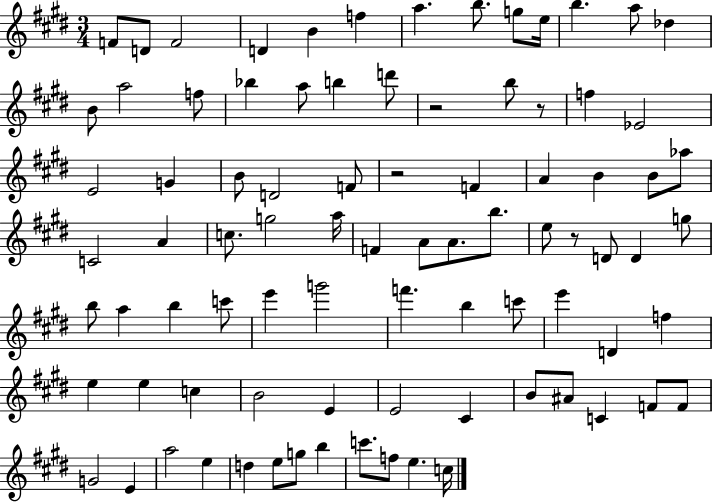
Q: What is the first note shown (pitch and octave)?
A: F4